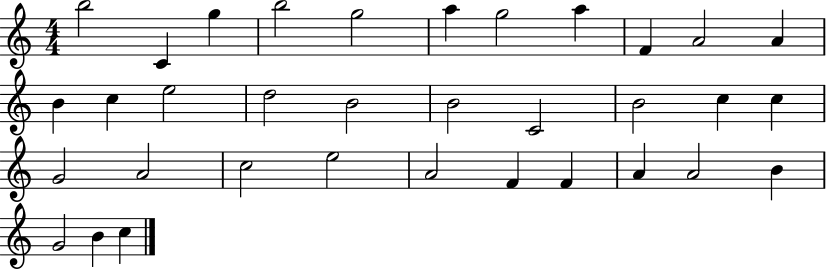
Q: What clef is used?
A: treble